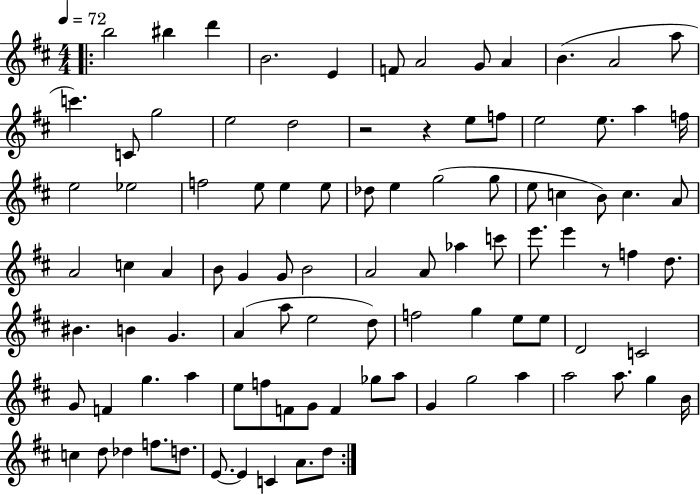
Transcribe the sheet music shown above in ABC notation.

X:1
T:
M:4/4
L:1/8
Q:1/4=72
K:D
|: b4 ^b2 d'2 | B6 E2 | =F A4 G A2 | (B3 A4 a |
=c'3) =C g4 | e4 d4 | z4 z2 e =f | e4 e3/2 a2 =f/2 |
e4 _e4 | =f4 e e2 e | _d e2 (g4 g | e =c2 B) =c3 A |
A4 =c2 A2 | B G2 G B4 | A4 A _a2 =c' | e'3/2 e'2 z =f2 d3/2 |
^B3 =B2 G3 | (A2 a e4 d) | =f4 g2 e e | D4 =C4 |
G =F2 g3 a2 | e =f =F G =F2 _g a | G2 g4 a2 | a4 a3/2 g2 B/2 |
=c2 d _d2 =f3/2 =d3/2 | E3/2- E2 =C2 A3/2 d :|